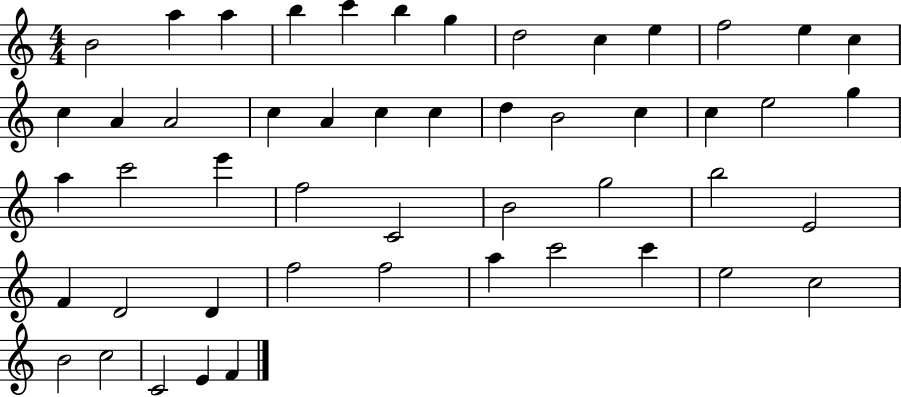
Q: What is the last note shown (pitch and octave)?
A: F4